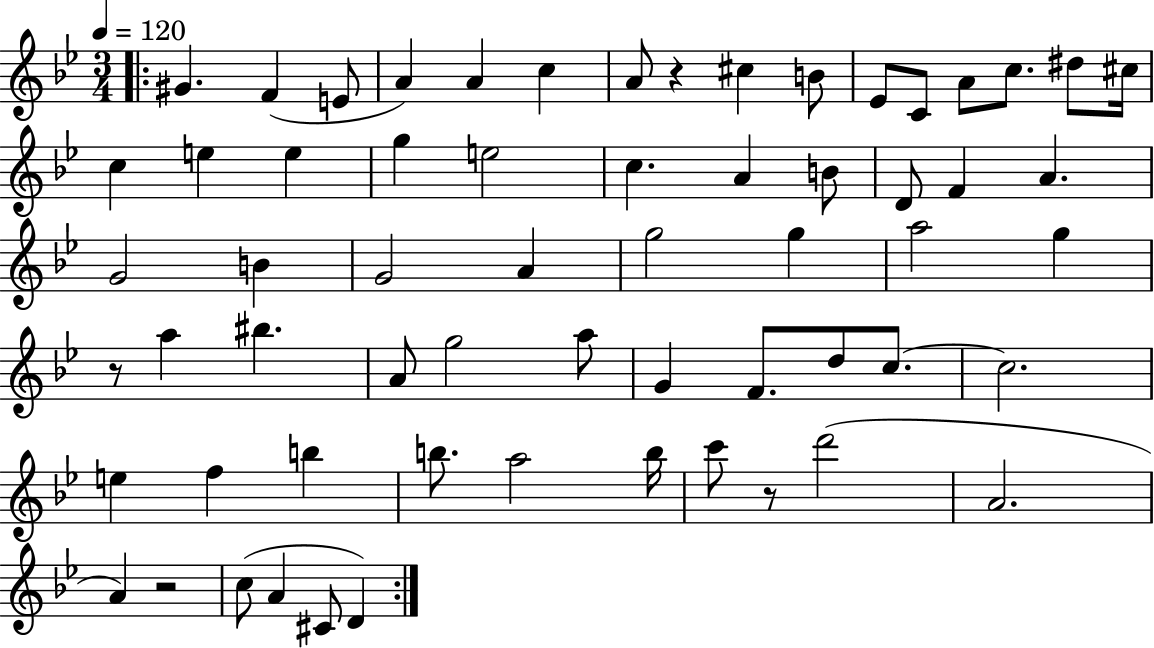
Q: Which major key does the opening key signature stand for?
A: Bb major